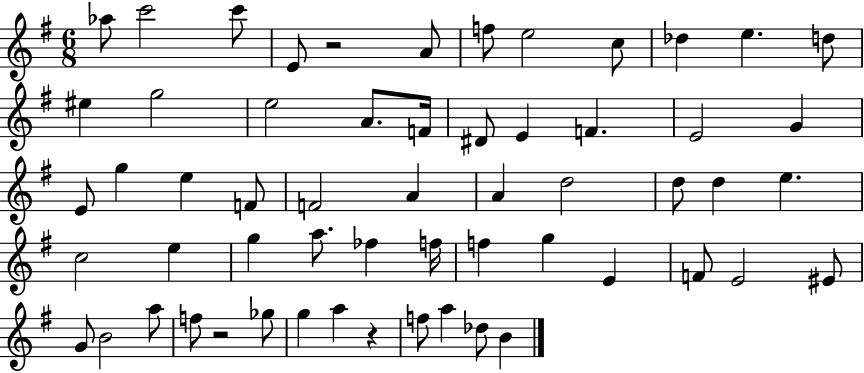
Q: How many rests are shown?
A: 3